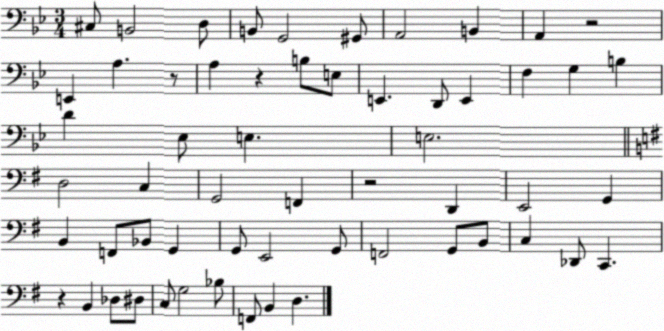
X:1
T:
M:3/4
L:1/8
K:Bb clef=bass
^C, =B,,4 D, | =B,, G,,4 ^G,, | A,,4 =B,,2 | A,,2 z4 |
=E,,2 A,3 z | A,2 z2 =B, =E, | =E,,3 D,, =E,,2 | F,2 G,2 =B,2 |
D2 E, =E,3 | =E,6 ||
K:Em clef=bass
D,4 C,2 | G,,4 =F,,2 | z4 D,,2 | E,,4 G,,2 |
B,,2 =F,, _B,, G,,2 | G,, E,,4 G,, | =F,,4 G,, B,, | C,2 _D,, C,,3 |
z2 B,,2 _D, ^D, | C, G,4 _B, | =F,, B,,2 D,3 |]